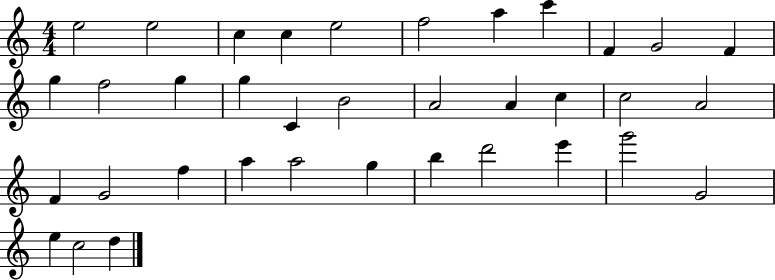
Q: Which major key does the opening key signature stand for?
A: C major